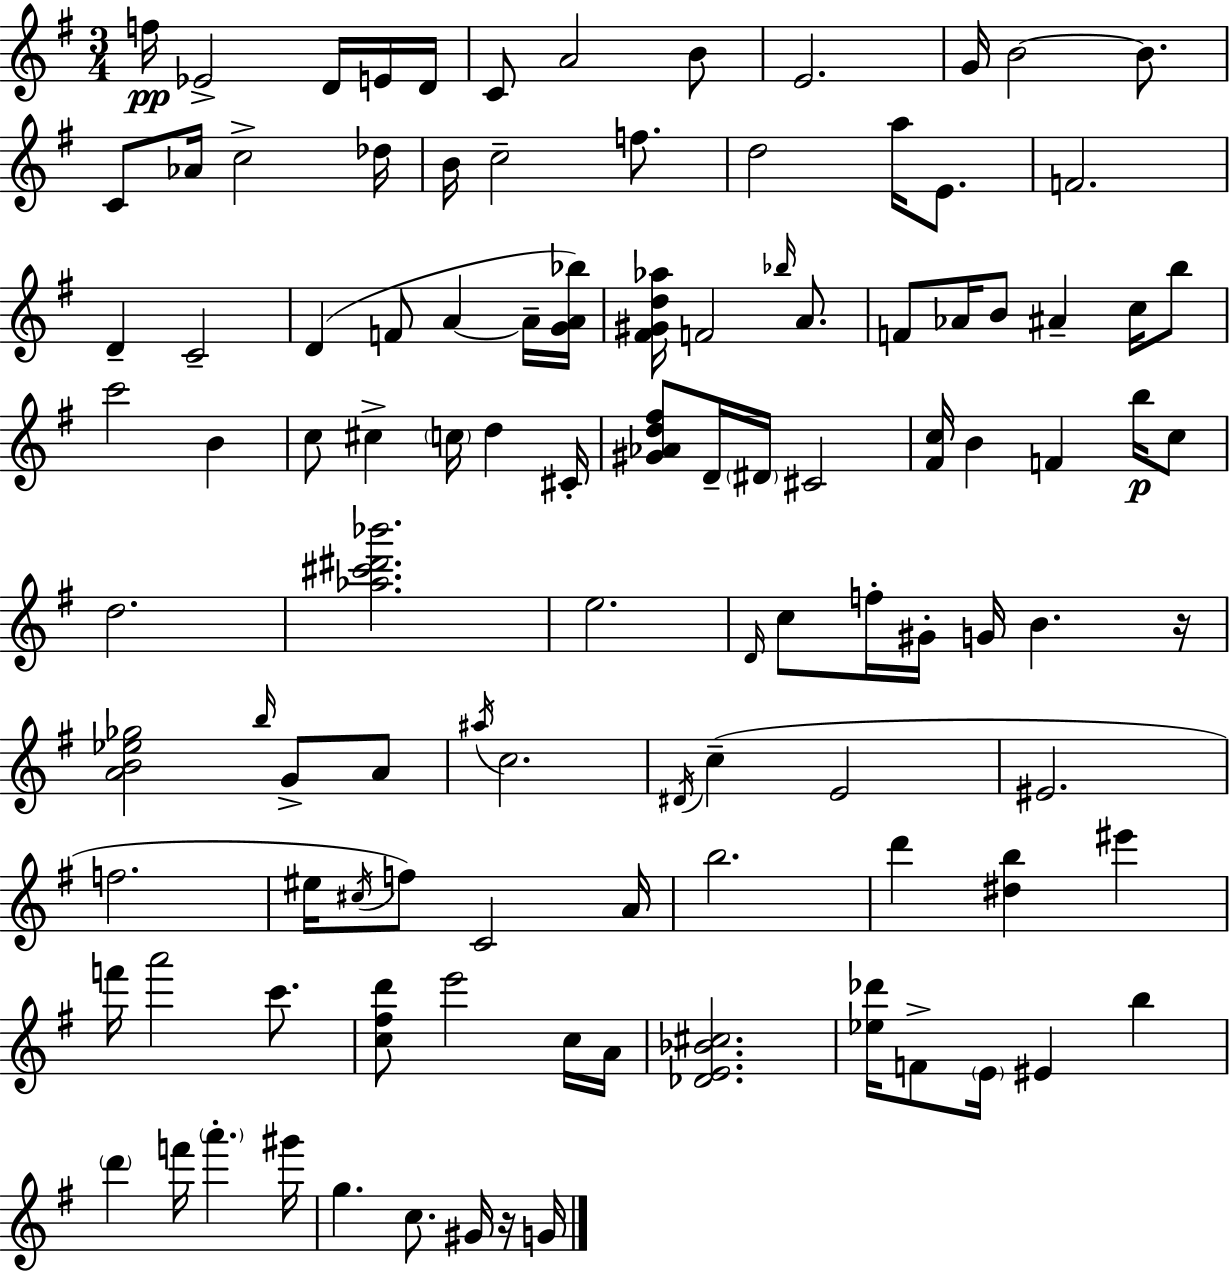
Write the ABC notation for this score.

X:1
T:
M:3/4
L:1/8
K:G
!pp!=f/2 !accent!_E4 D/2 =E/2 D/2 | C A4 B | E6 | G/2 B4- B3/2 |
C _A/2 !accent!c4 _d/2 | B/2 !tenuto!c4 =f3/2 | d4 a/2 E3/2 | =F6 |
!tenuto!D2 !tenuto!C4 | (D2 =F A2- !tenuto!A/2 [GA_b]/2) | [F^Gd_a]/2 =F4 {_b/2} =A3/2 | =F _A/2 B !tenuto!^A2 c/2 b |
c'4 B2 | c !accent!^c2 =c/2 d2 .^C/2 | [^G_Adf] !tenuto!D/2 ^D/2 ^C4 | [Fc]/2 B2 =F2 !p!b/2 c |
d6 | [_a^c'^d'_b']6 | e6 | {D/2} c .=f/2 .^G/2 =G/2 B3 z/2 |
[AB_e_g]4 {b/2} !accent!=G A | {/^a/2} c6 | {/^D/2} (!tenuto!c2 E4 | ^E6 |
=f6 | ^e/2 {/^c/2} =f) =C4 A/2 | b6 | d'2 [^db]2 ^e'2 |
=f'/2 a'4 c'3/2 | [cfd'] e'4 c/2 A/2 | [_DE_B^c]6 | [_e_d']/2 !accent!=F =E/2 ^E2 b2 |
d'2 =f'/2 .a'3 ^g'/2 | g3 c3/2 ^G/2 z/2 =G/2 |]